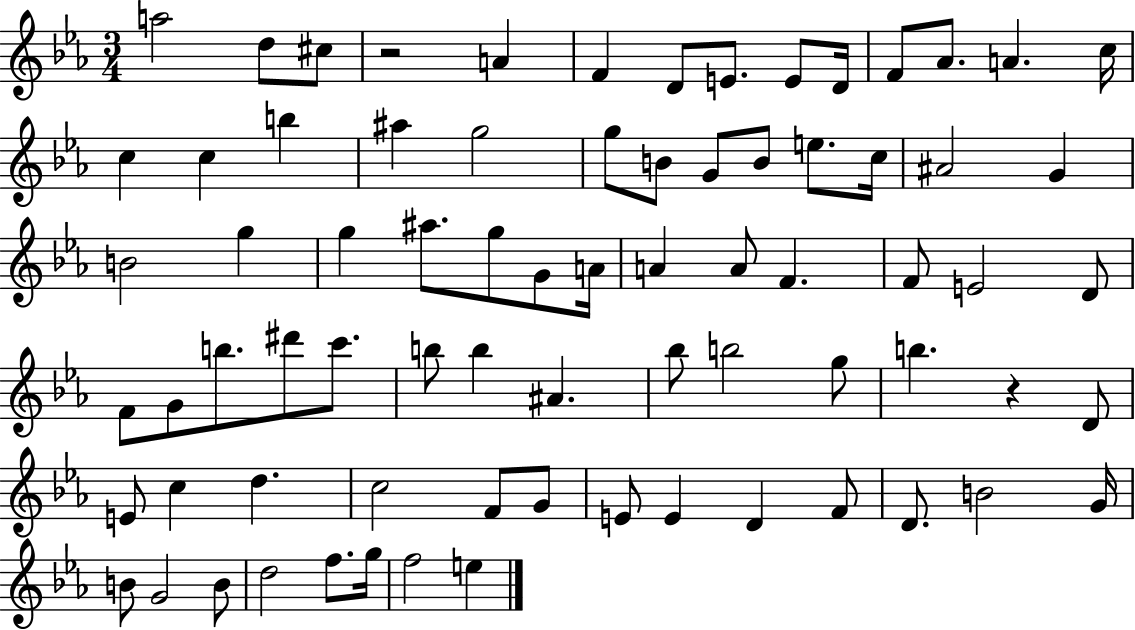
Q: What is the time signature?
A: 3/4